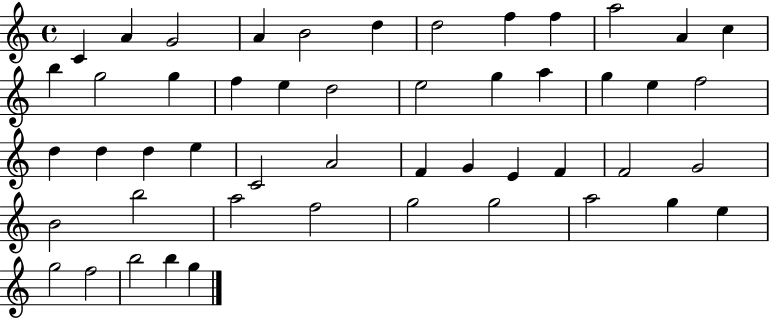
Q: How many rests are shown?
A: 0